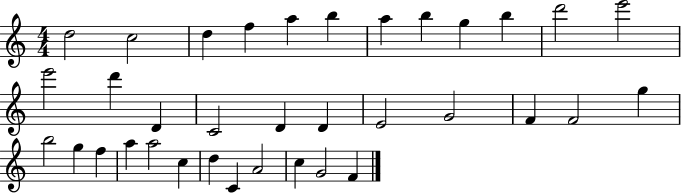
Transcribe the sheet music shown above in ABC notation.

X:1
T:
M:4/4
L:1/8
K:C
d4 c4 | d2 f2 a2 b2 | a2 b2 g2 b2 | d'4 e'4 |
e'4 d'2 D2 | C4 D2 D2 | E4 G4 | F2 F4 g2 |
b4 g2 f2 | a2 a4 c2 | d2 C2 A4 | c2 G4 F2 |]